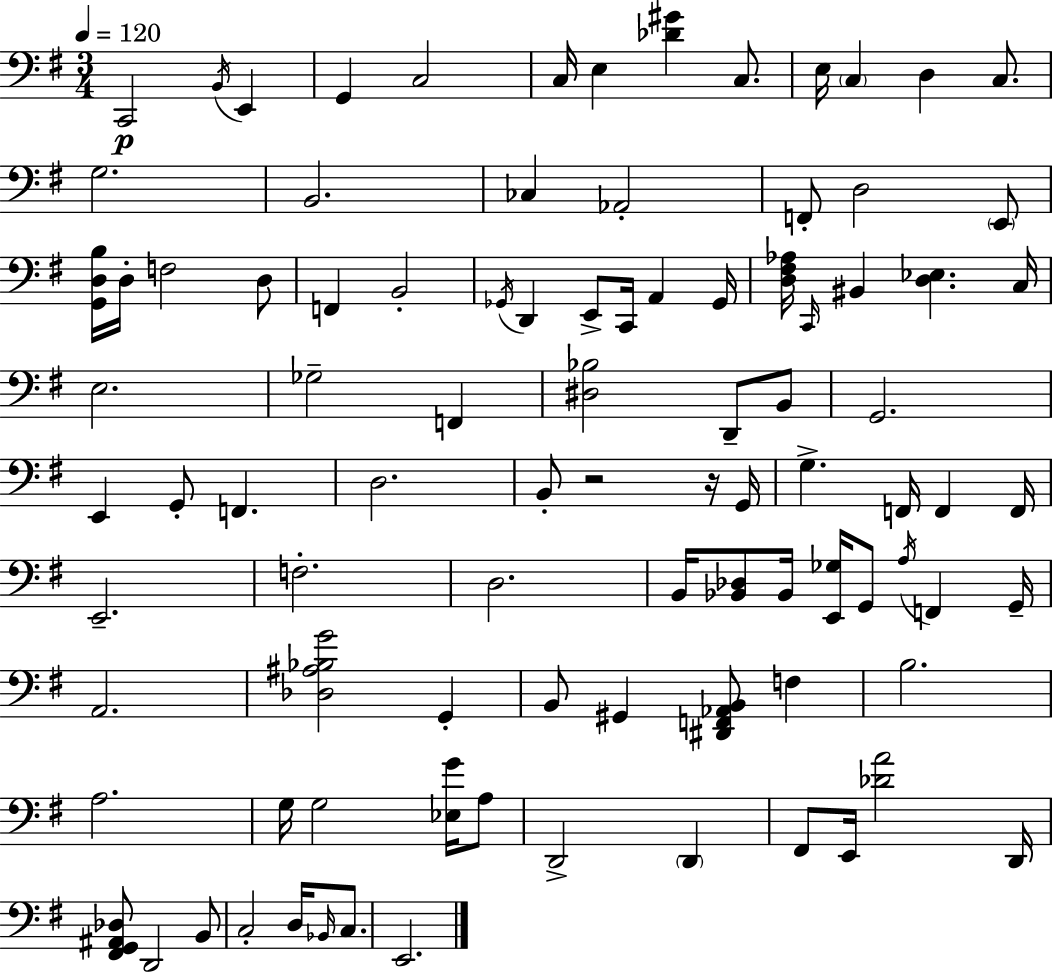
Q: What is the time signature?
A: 3/4